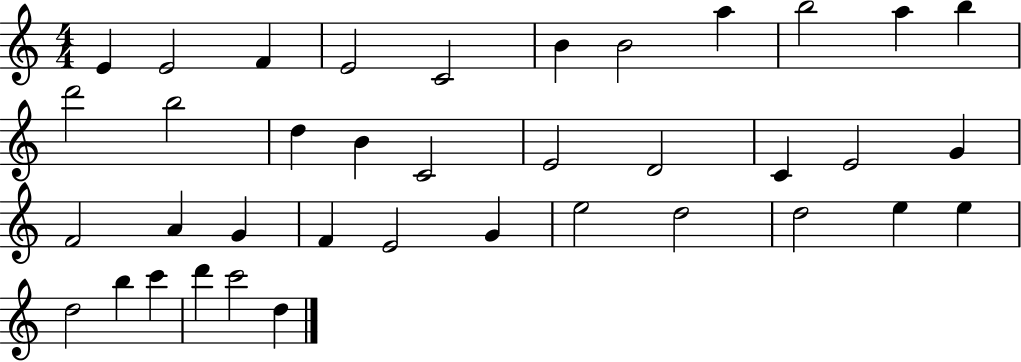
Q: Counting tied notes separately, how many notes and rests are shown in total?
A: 38